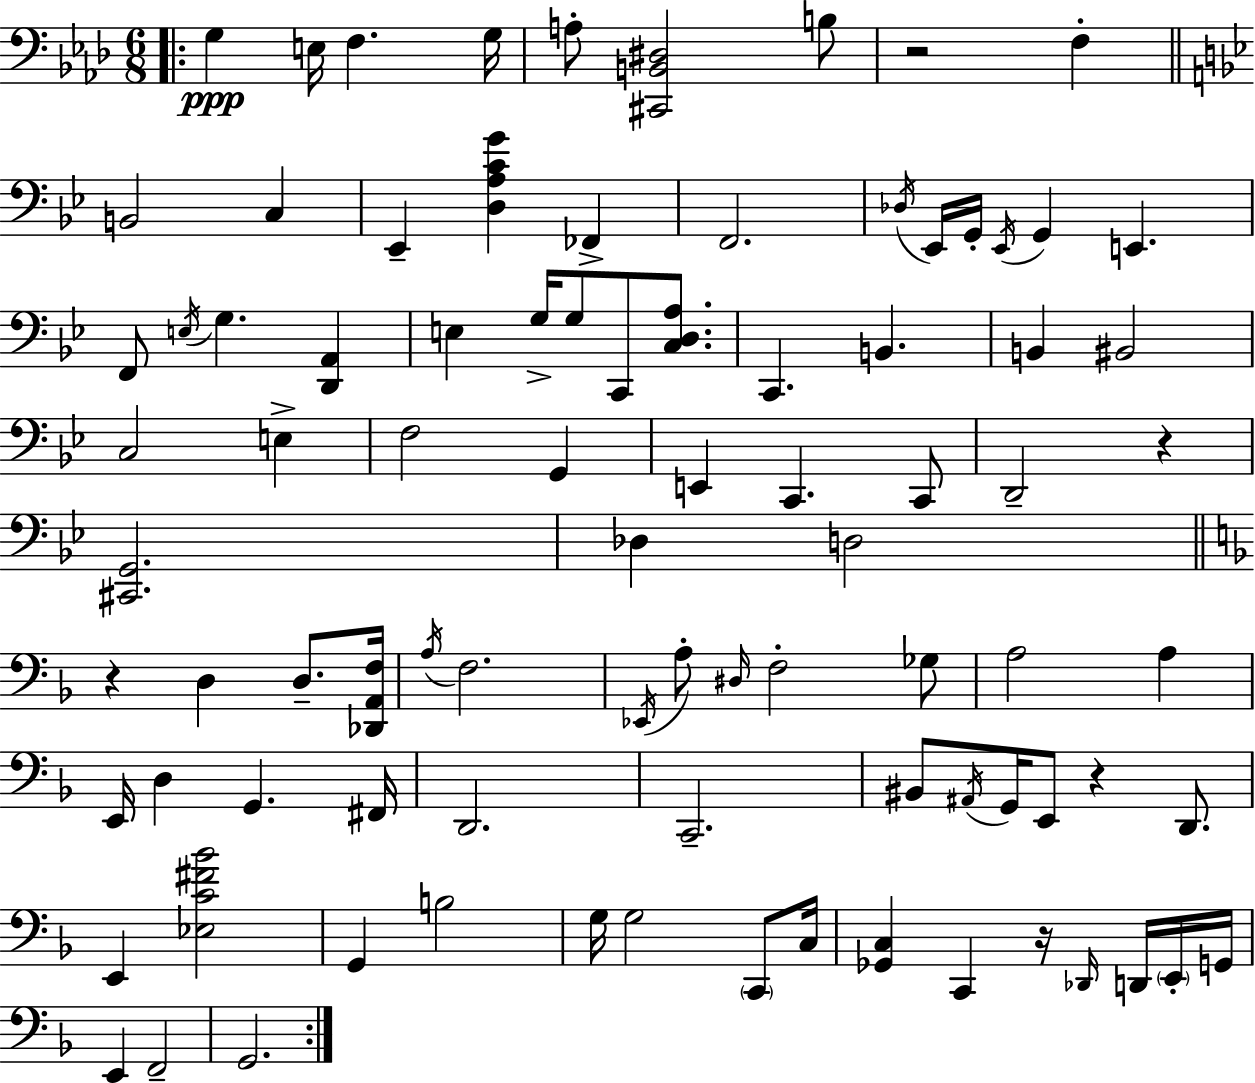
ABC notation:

X:1
T:
M:6/8
L:1/8
K:Ab clef=bass
|: !ppp!G,2 =E,/2 F,3 G,/2 | .=A, [^C,,=B,,^D,]4 =B, | z4 .F,2 ||
K:Gm clef=bass
=B,,4 C,2 | !tenuto!E,,2 [D,A,CG]2 !accent!_F,,2 | F,,6 | {/_D,/2} E,,/2 .G,,/2 {/E,,/2} G,,2 =E,,3 |
F,, {/=E,/2} G,3 [D,,A,,]2 | =E,2 !accent!G,/2 G, C,, [C,D,A,]3/2 | C,,3 =B,,3 | =B,,2 ^B,,4 |
C,4 !accent!=E,2 | F,4 G,,2 | =E,,2 C,,3 C,, | !tenuto!D,,4 z2 |
[^C,,G,,]6 | _D,2 =D,4 ||
K:F clef=bass
z2 D,2 !tenuto!D,3/2 [_D,,A,,F,]/2 | {/A,/2} F,6 | {/_E,,/2} .A, {^D,/2} .F,4 _G, | A,4 A,2 |
E,,/2 D,2 G,,3 ^F,,/2 | D,,6 | !tenuto!C,,6 | ^B,, {/^A,,/2} G,,/2 E,, z2 D,,3/2 |
E,,2 [_E,C^FB]4 | G,,2 =B,4 | G,/2 G,4 C,, C,/2 | [_G,,C,]2 C,,2 z/2 {_D,,/2} =D,,/2 .E,,/2 =G,,/2 |
E,,2 !tenuto!F,,4 | G,,6 :|